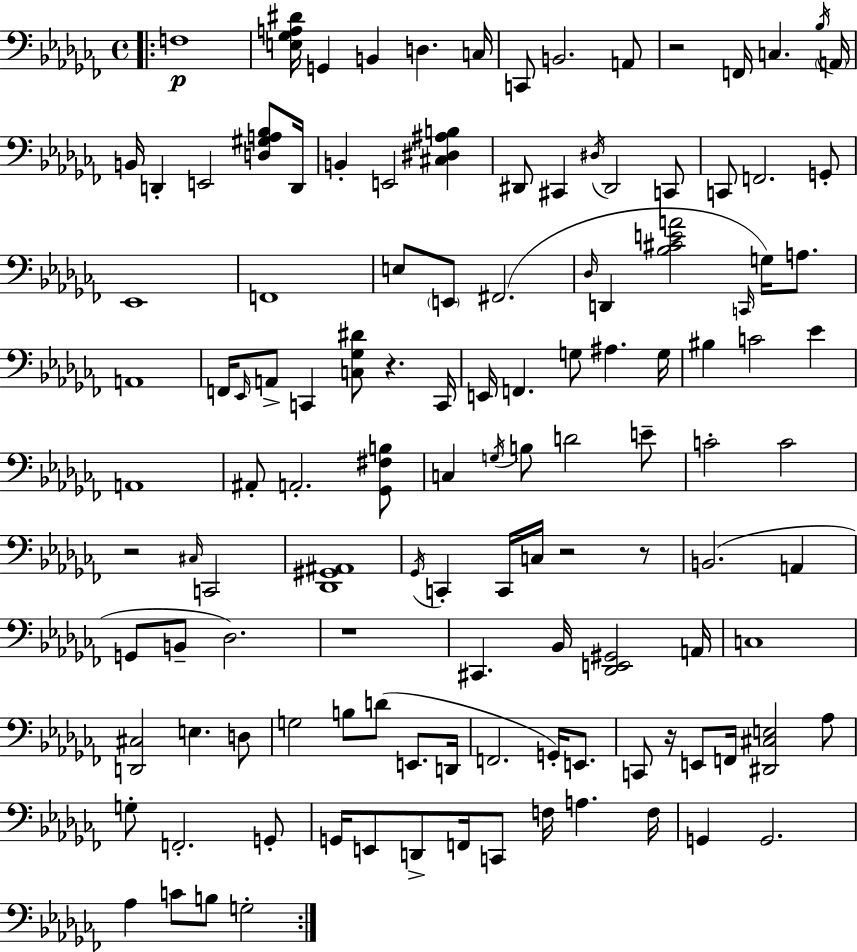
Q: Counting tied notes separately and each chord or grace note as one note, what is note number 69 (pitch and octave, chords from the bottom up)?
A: [Db2,G#2,A#2]